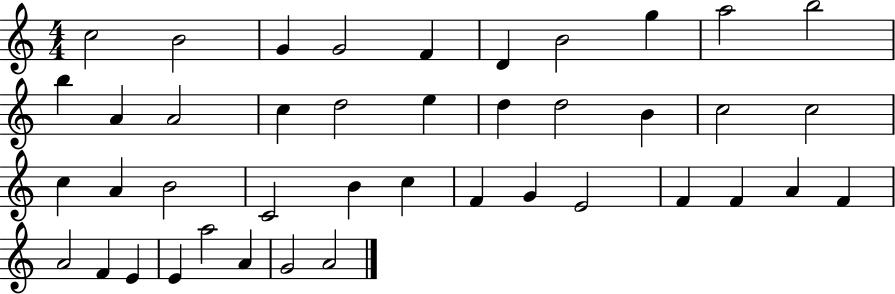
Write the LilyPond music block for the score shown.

{
  \clef treble
  \numericTimeSignature
  \time 4/4
  \key c \major
  c''2 b'2 | g'4 g'2 f'4 | d'4 b'2 g''4 | a''2 b''2 | \break b''4 a'4 a'2 | c''4 d''2 e''4 | d''4 d''2 b'4 | c''2 c''2 | \break c''4 a'4 b'2 | c'2 b'4 c''4 | f'4 g'4 e'2 | f'4 f'4 a'4 f'4 | \break a'2 f'4 e'4 | e'4 a''2 a'4 | g'2 a'2 | \bar "|."
}